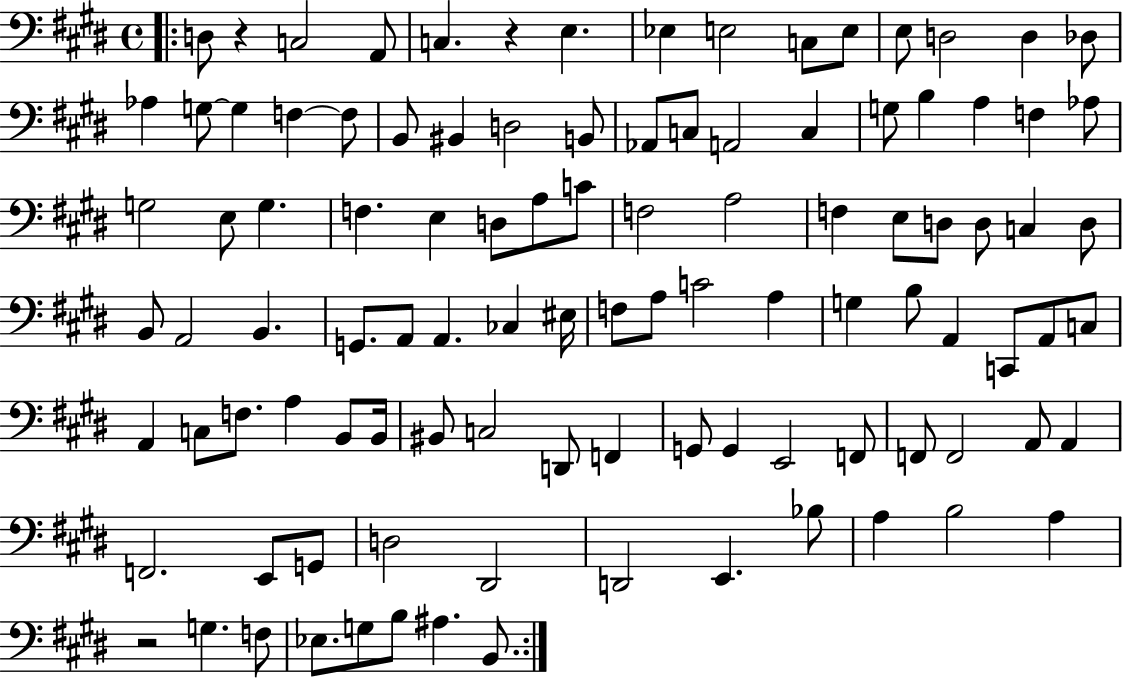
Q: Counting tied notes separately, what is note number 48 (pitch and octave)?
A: B2